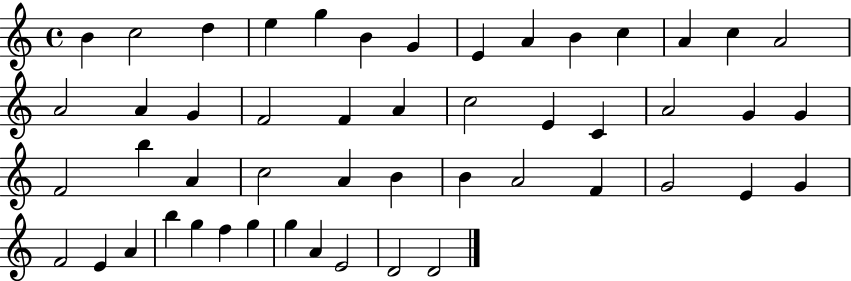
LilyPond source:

{
  \clef treble
  \time 4/4
  \defaultTimeSignature
  \key c \major
  b'4 c''2 d''4 | e''4 g''4 b'4 g'4 | e'4 a'4 b'4 c''4 | a'4 c''4 a'2 | \break a'2 a'4 g'4 | f'2 f'4 a'4 | c''2 e'4 c'4 | a'2 g'4 g'4 | \break f'2 b''4 a'4 | c''2 a'4 b'4 | b'4 a'2 f'4 | g'2 e'4 g'4 | \break f'2 e'4 a'4 | b''4 g''4 f''4 g''4 | g''4 a'4 e'2 | d'2 d'2 | \break \bar "|."
}